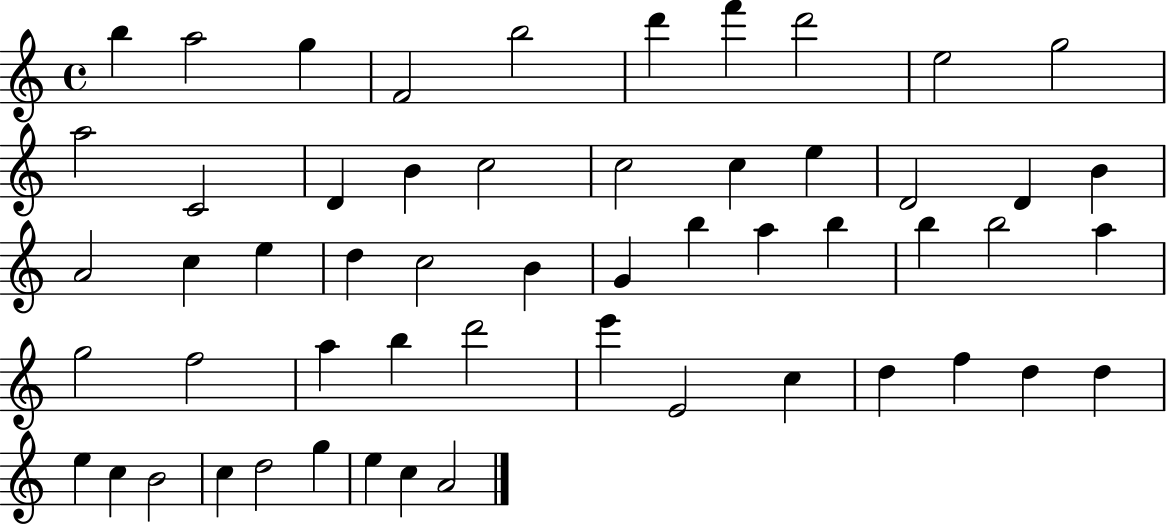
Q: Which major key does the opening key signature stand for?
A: C major